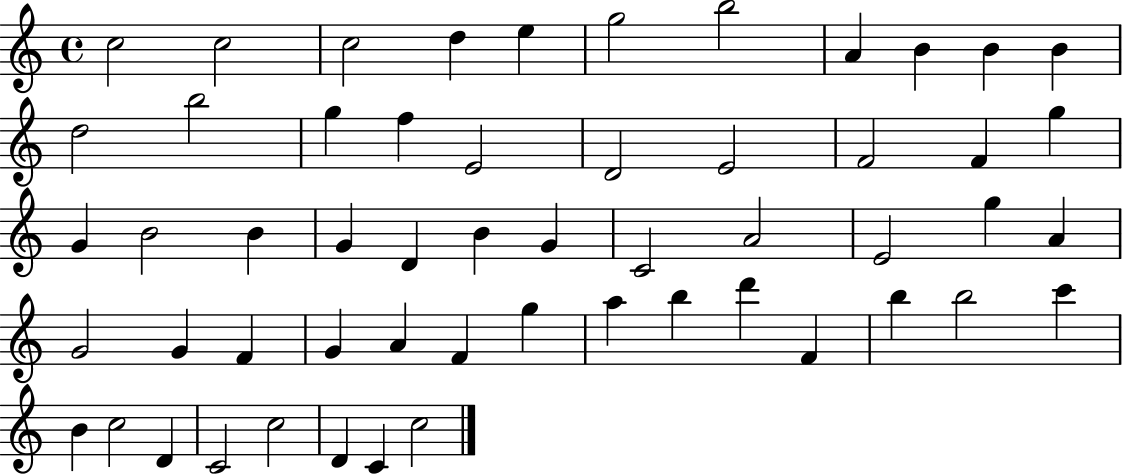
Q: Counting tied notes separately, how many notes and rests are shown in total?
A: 55